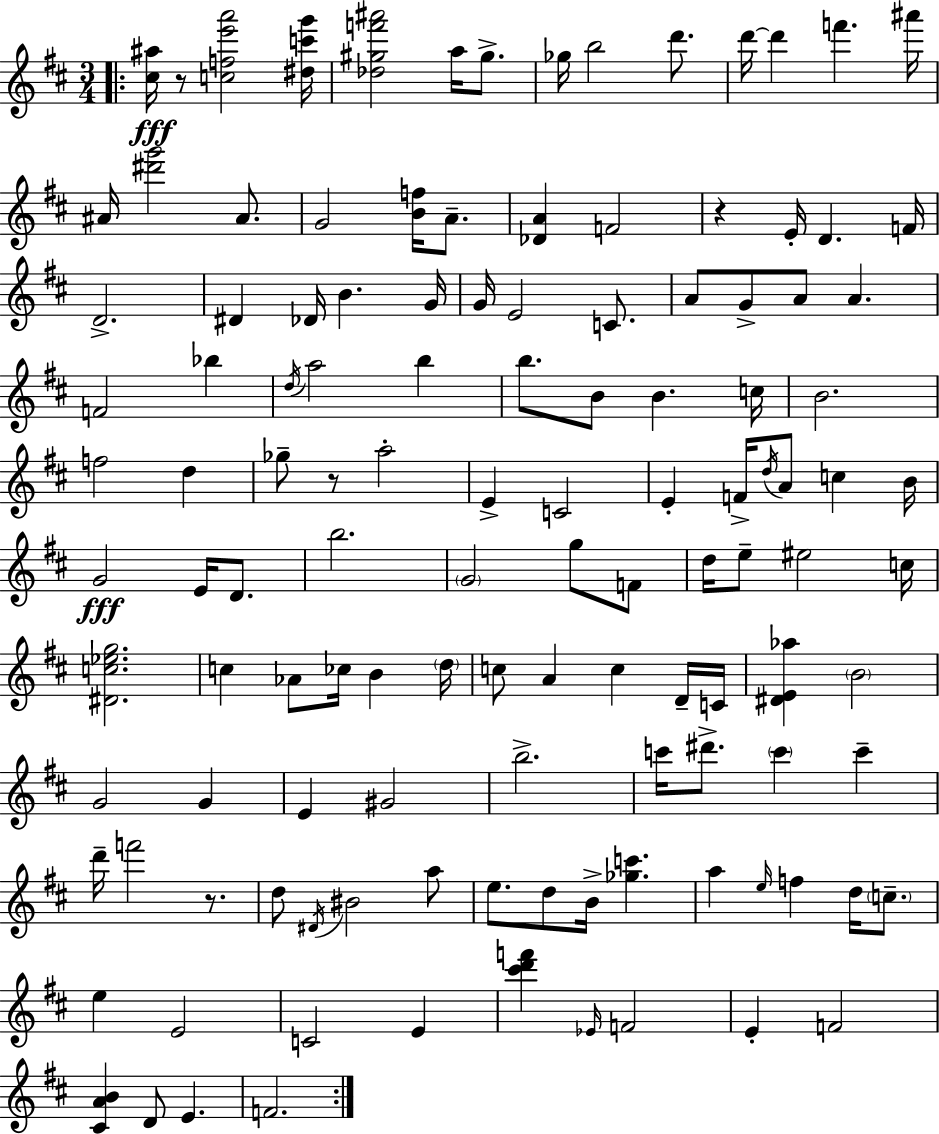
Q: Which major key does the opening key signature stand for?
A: D major